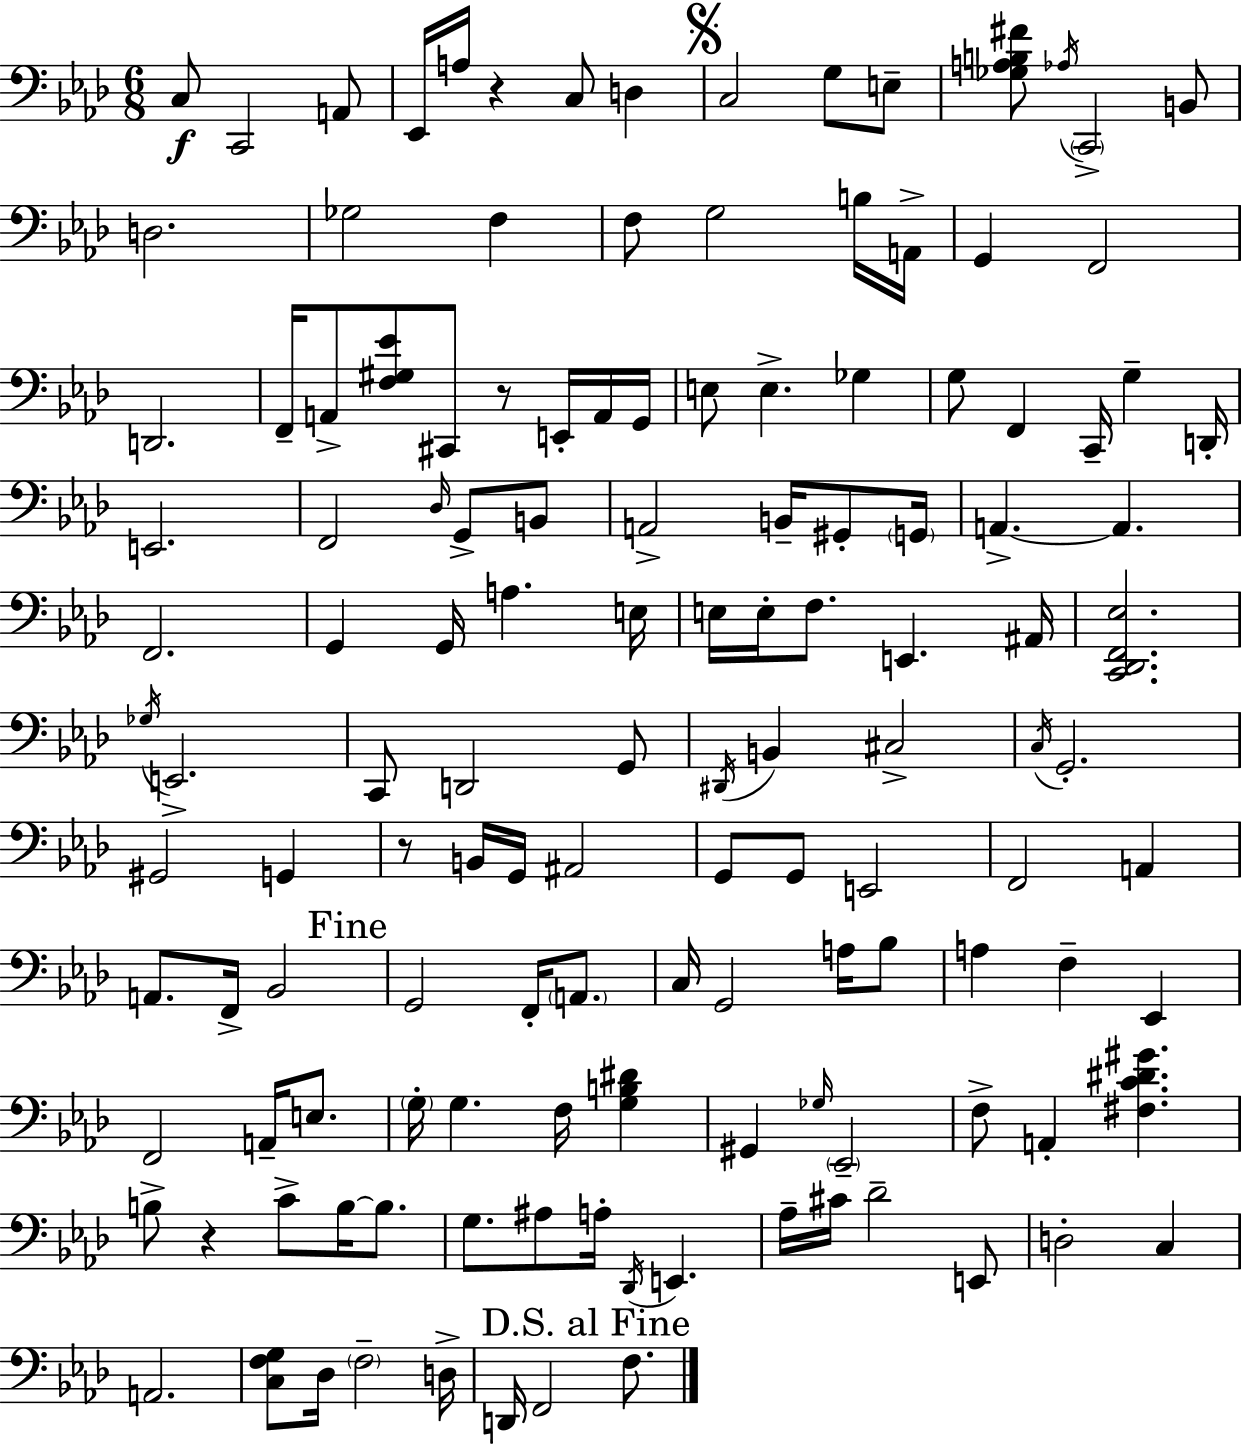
C3/e C2/h A2/e Eb2/s A3/s R/q C3/e D3/q C3/h G3/e E3/e [Gb3,A3,B3,F#4]/e {Ab3/s} C2/h B2/e D3/h. Gb3/h F3/q F3/e G3/h B3/s A2/s G2/q F2/h D2/h. F2/s A2/e [F3,G#3,Eb4]/e C#2/e R/e E2/s A2/s G2/s E3/e E3/q. Gb3/q G3/e F2/q C2/s G3/q D2/s E2/h. F2/h {Db3/s} G2/e B2/e A2/h B2/s G#2/e G2/s A2/q. A2/q. F2/h. G2/q G2/s A3/q. E3/s E3/s E3/s F3/e. E2/q. A#2/s [C2,Db2,F2,Eb3]/h. {Gb3/s} E2/h. C2/e D2/h G2/e {D#2/s} B2/q C#3/h {C3/s} G2/h. G#2/h G2/q R/e B2/s G2/s A#2/h G2/e G2/e E2/h F2/h A2/q A2/e. F2/s Bb2/h G2/h F2/s A2/e. C3/s G2/h A3/s Bb3/e A3/q F3/q Eb2/q F2/h A2/s E3/e. G3/s G3/q. F3/s [G3,B3,D#4]/q G#2/q {Gb3/s} Eb2/h F3/e A2/q [F#3,C4,D#4,G#4]/q. B3/e R/q C4/e B3/s B3/e. G3/e. A#3/e A3/s {Db2/s} E2/q. Ab3/s C#4/s Db4/h E2/e D3/h C3/q A2/h. [C3,F3,G3]/e Db3/s F3/h D3/s D2/s F2/h F3/e.